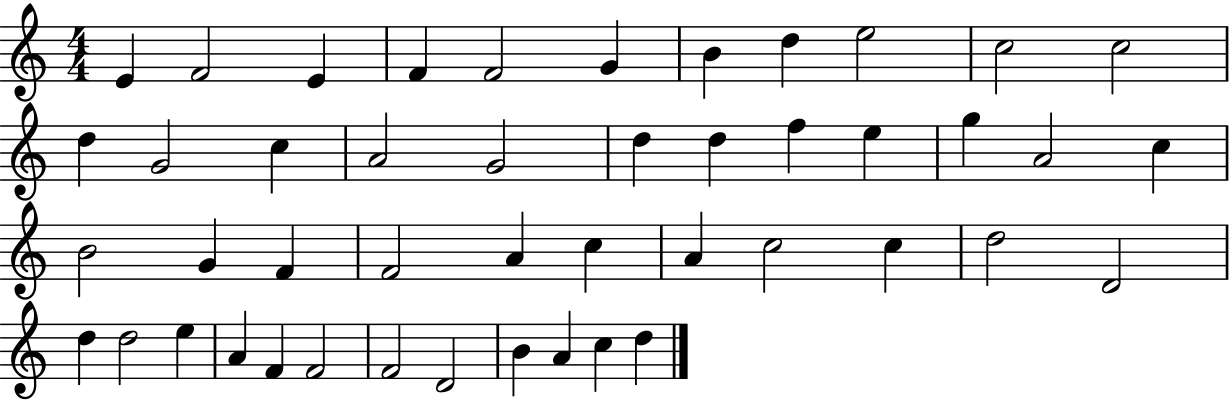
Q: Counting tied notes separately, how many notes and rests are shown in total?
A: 46